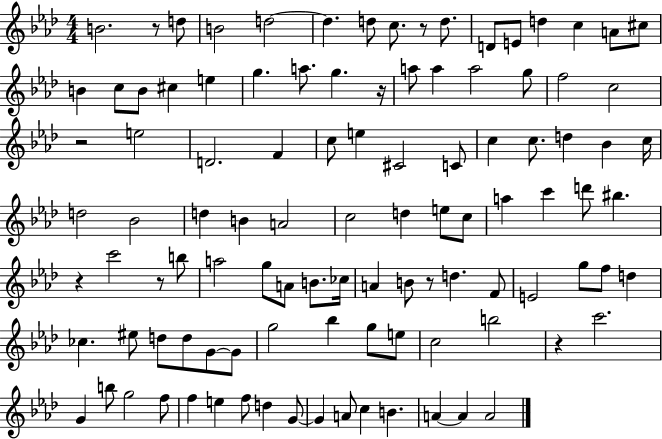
{
  \clef treble
  \numericTimeSignature
  \time 4/4
  \key aes \major
  b'2. r8 d''8 | b'2 d''2~ | d''4. d''8 c''8. r8 d''8. | d'8 e'8 d''4 c''4 a'8 cis''8 | \break b'4 c''8 b'8 cis''4 e''4 | g''4. a''8. g''4. r16 | a''8 a''4 a''2 g''8 | f''2 c''2 | \break r2 e''2 | d'2. f'4 | c''8 e''4 cis'2 c'8 | c''4 c''8. d''4 bes'4 c''16 | \break d''2 bes'2 | d''4 b'4 a'2 | c''2 d''4 e''8 c''8 | a''4 c'''4 d'''8 bis''4. | \break r4 c'''2 r8 b''8 | a''2 g''8 a'8 b'8. ces''16 | a'4 b'8 r8 d''4. f'8 | e'2 g''8 f''8 d''4 | \break ces''4. eis''8 d''8 d''8 g'8~ g'8 | g''2 bes''4 g''8 e''8 | c''2 b''2 | r4 c'''2. | \break g'4 b''8 g''2 f''8 | f''4 e''4 f''8 d''4 g'8~ | g'4 a'8 c''4 b'4. | a'4~ a'4 a'2 | \break \bar "|."
}